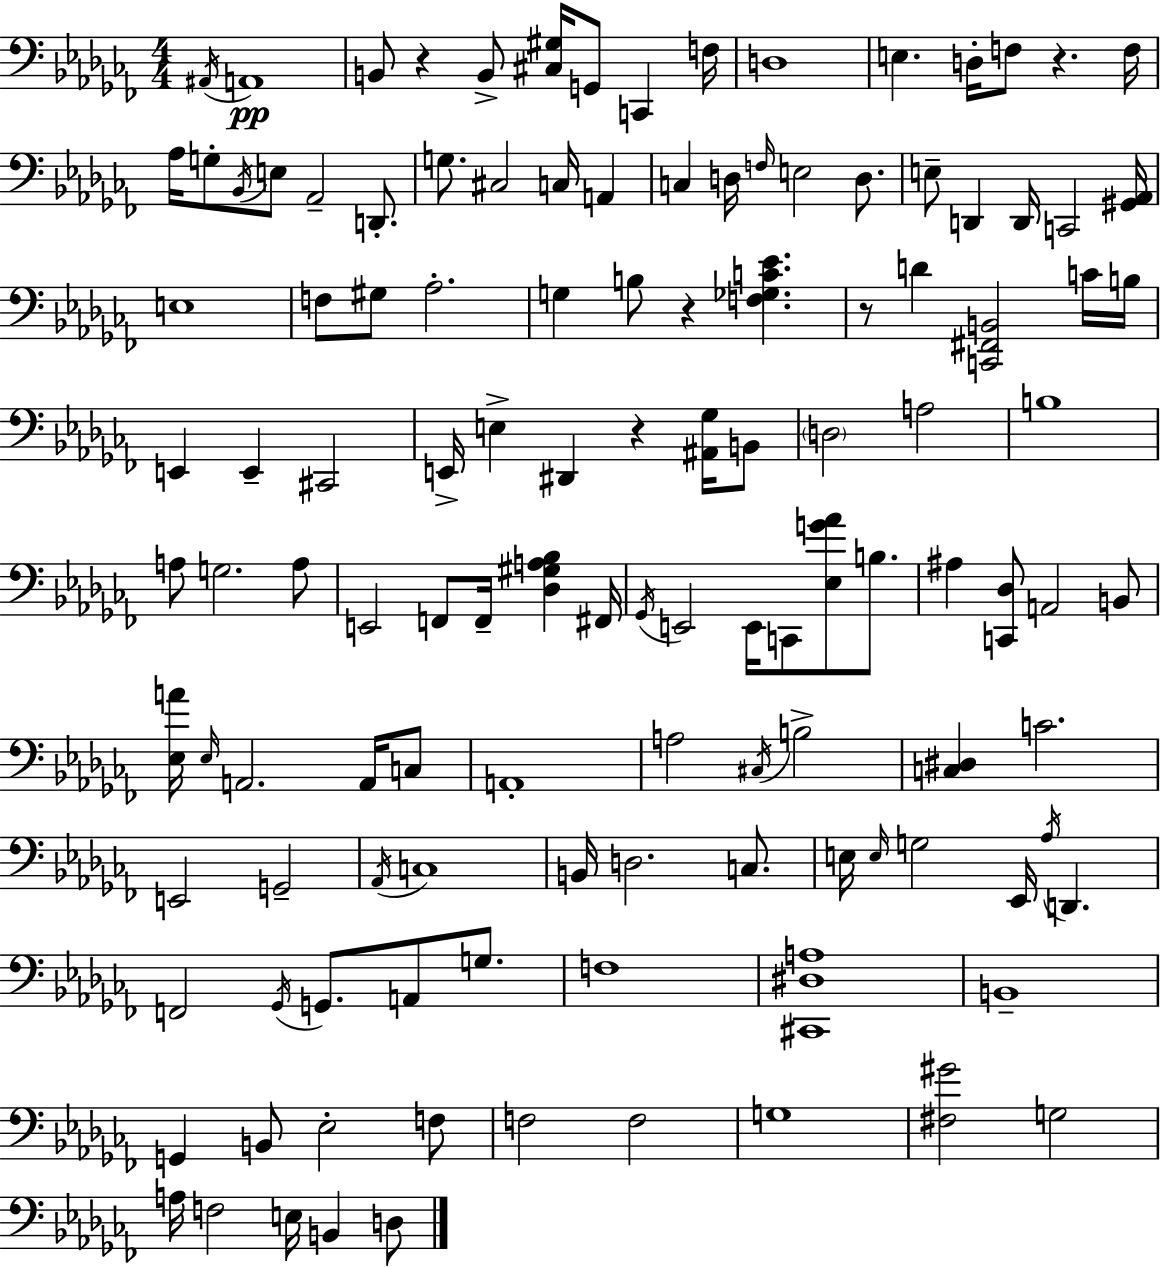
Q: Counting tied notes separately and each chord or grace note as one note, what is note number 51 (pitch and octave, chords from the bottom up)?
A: [A#2,Gb3]